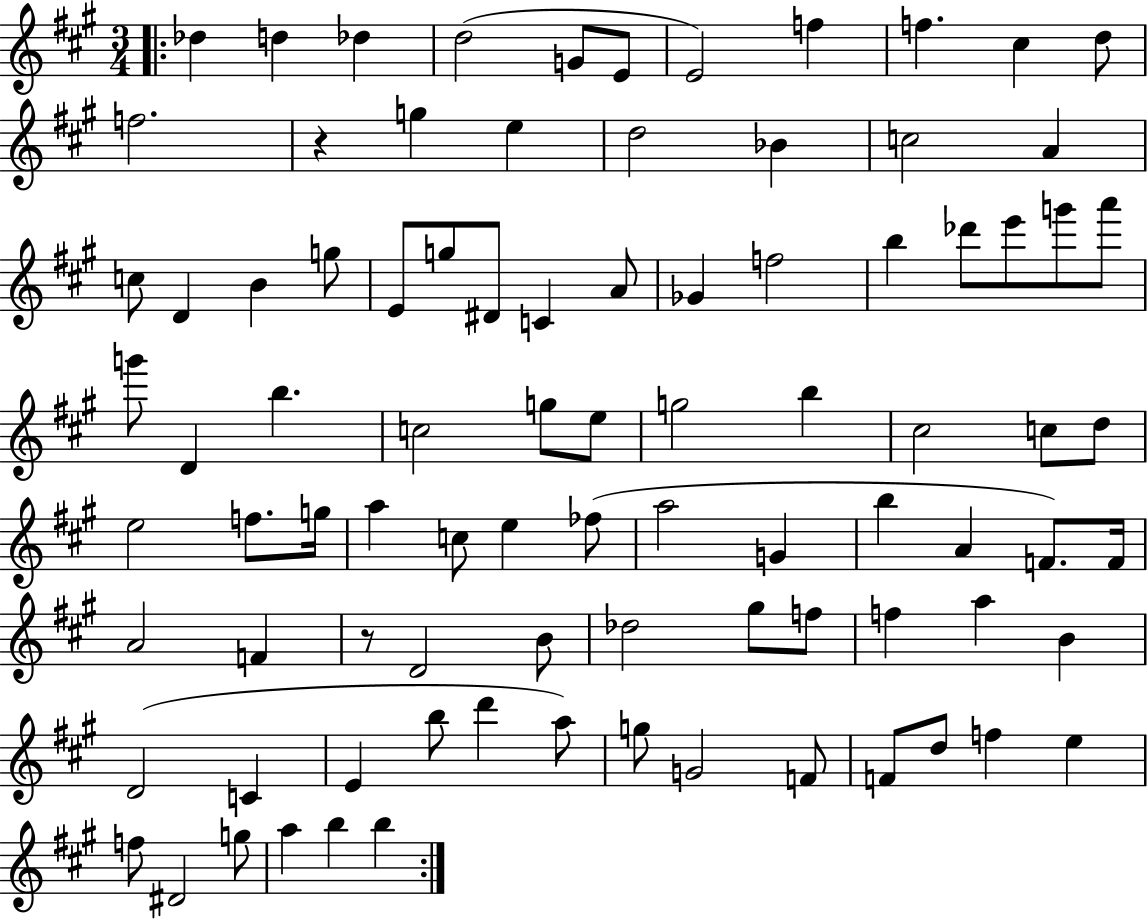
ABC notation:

X:1
T:
M:3/4
L:1/8
K:A
|: _d2 =d2 _d2 | (d4 =G E | E4) =f2 | =f3 c2 d |
=f6 | z2 =g2 e2 | d4 _B2 | =c4 A2 |
=c D2 B2 =g | E =g ^D =C2 A | _G2 =f4 | b2 _d' e' =g' a' |
=g' D2 b3 | =c4 =g e | =g4 b2 | c4 =c d |
e4 =f3/2 =g/2 | a2 =c e2 (_f | a4 =G2 | b2 A2 =F3/2) =F/2 |
A4 =F2 | z D4 B | _d4 g =f | =f2 a2 B2 |
(D4 =C2 | E2 b d'2 a) | =g =G4 =F | =F d =f2 e2 |
=f ^D4 =g | a2 b2 b2 :|